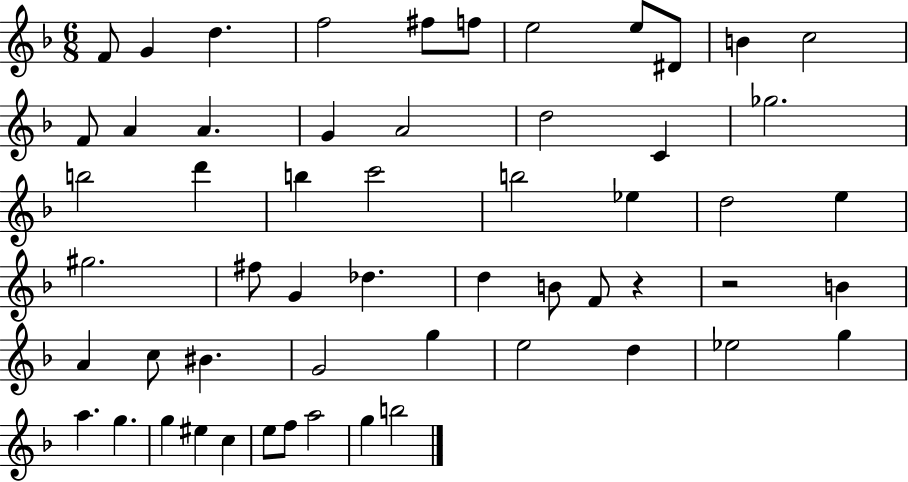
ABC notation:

X:1
T:
M:6/8
L:1/8
K:F
F G2 d3 | f4 ^f =f | e4 e ^D | =B2 c4 |
F A2 A3 | G2 A4 | d4 C2 | _g6 |
=b4 d'2 | =b2 c'4 | =b4 _e2 | d4 e2 |
^g6 | ^f G2 _d3 | d2 =B F z2 | z4 =B2 |
A2 c ^B3 | G4 g2 | e4 d2 | _e4 g2 |
a3 g3 | g2 ^e2 c2 | e f a4 | g2 =b4 |]